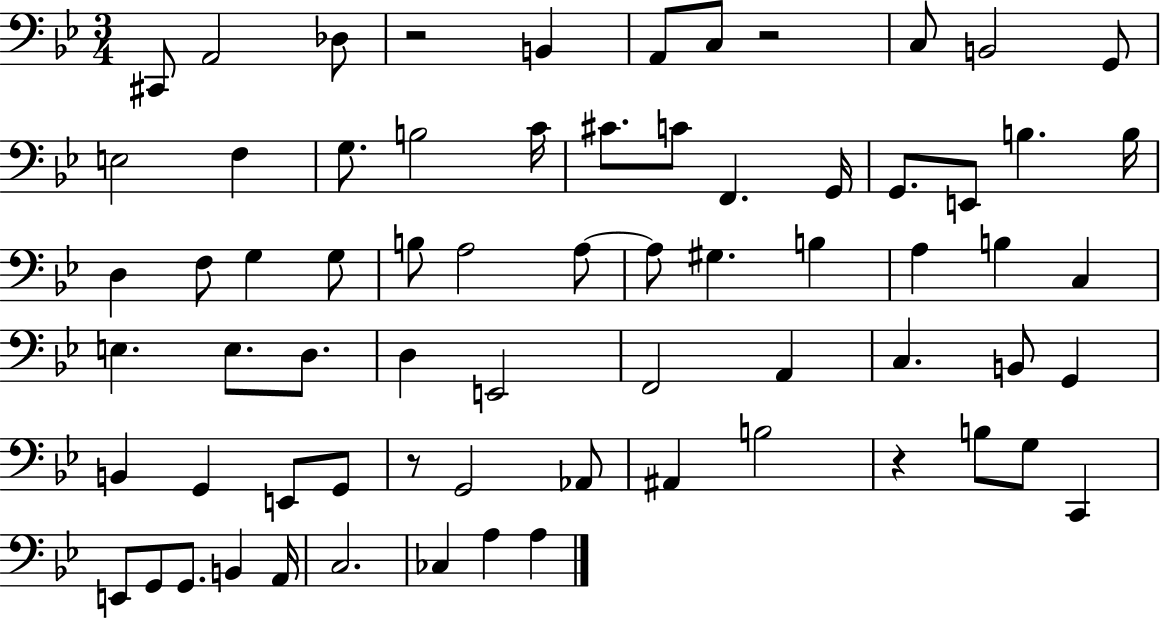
C#2/e A2/h Db3/e R/h B2/q A2/e C3/e R/h C3/e B2/h G2/e E3/h F3/q G3/e. B3/h C4/s C#4/e. C4/e F2/q. G2/s G2/e. E2/e B3/q. B3/s D3/q F3/e G3/q G3/e B3/e A3/h A3/e A3/e G#3/q. B3/q A3/q B3/q C3/q E3/q. E3/e. D3/e. D3/q E2/h F2/h A2/q C3/q. B2/e G2/q B2/q G2/q E2/e G2/e R/e G2/h Ab2/e A#2/q B3/h R/q B3/e G3/e C2/q E2/e G2/e G2/e. B2/q A2/s C3/h. Cb3/q A3/q A3/q